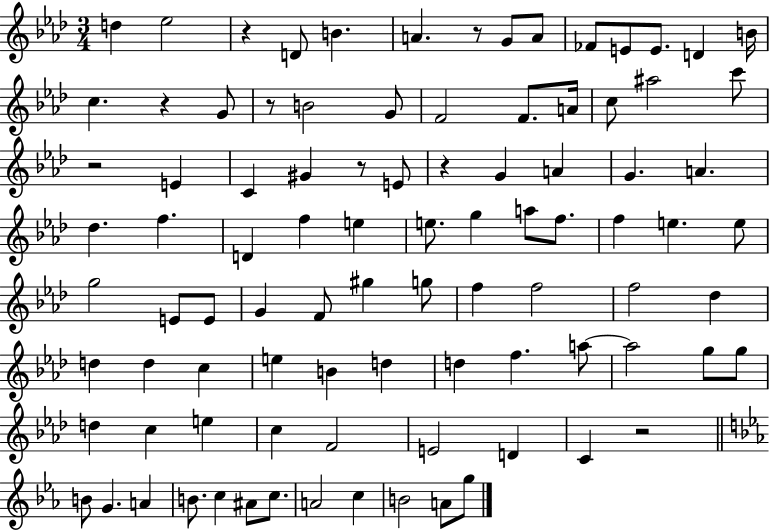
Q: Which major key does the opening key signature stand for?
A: Ab major